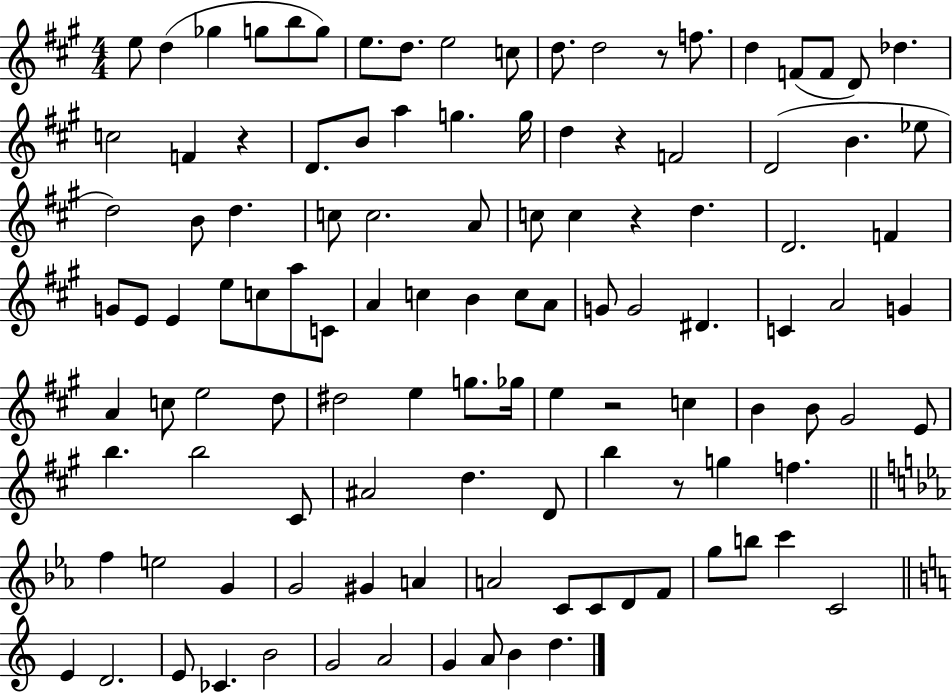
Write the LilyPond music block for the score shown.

{
  \clef treble
  \numericTimeSignature
  \time 4/4
  \key a \major
  e''8 d''4( ges''4 g''8 b''8 g''8) | e''8. d''8. e''2 c''8 | d''8. d''2 r8 f''8. | d''4 f'8( f'8 d'8) des''4. | \break c''2 f'4 r4 | d'8. b'8 a''4 g''4. g''16 | d''4 r4 f'2 | d'2( b'4. ees''8 | \break d''2) b'8 d''4. | c''8 c''2. a'8 | c''8 c''4 r4 d''4. | d'2. f'4 | \break g'8 e'8 e'4 e''8 c''8 a''8 c'8 | a'4 c''4 b'4 c''8 a'8 | g'8 g'2 dis'4. | c'4 a'2 g'4 | \break a'4 c''8 e''2 d''8 | dis''2 e''4 g''8. ges''16 | e''4 r2 c''4 | b'4 b'8 gis'2 e'8 | \break b''4. b''2 cis'8 | ais'2 d''4. d'8 | b''4 r8 g''4 f''4. | \bar "||" \break \key ees \major f''4 e''2 g'4 | g'2 gis'4 a'4 | a'2 c'8 c'8 d'8 f'8 | g''8 b''8 c'''4 c'2 | \break \bar "||" \break \key a \minor e'4 d'2. | e'8 ces'4. b'2 | g'2 a'2 | g'4 a'8 b'4 d''4. | \break \bar "|."
}